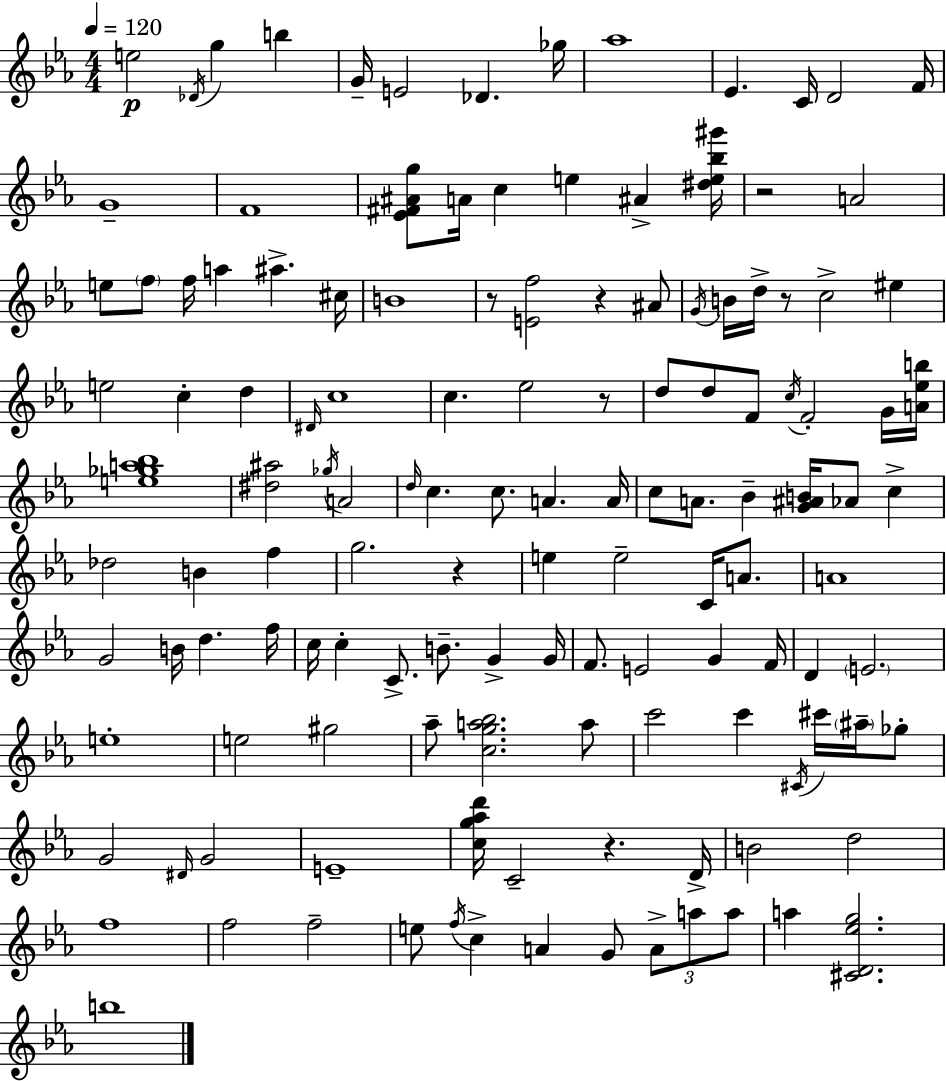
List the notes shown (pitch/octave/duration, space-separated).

E5/h {Db4/s} G5/q B5/q G4/s E4/h Db4/q. Gb5/s Ab5/w Eb4/q. C4/s D4/h F4/s G4/w F4/w [Eb4,F#4,A#4,G5]/e A4/s C5/q E5/q A#4/q [D#5,E5,Bb5,G#6]/s R/h A4/h E5/e F5/e F5/s A5/q A#5/q. C#5/s B4/w R/e [E4,F5]/h R/q A#4/e {G4/s} B4/s D5/s R/e C5/h E#5/q E5/h C5/q D5/q {D#4/s} C5/w C5/q. Eb5/h R/e D5/e D5/e F4/e {C5/s} F4/h G4/s [A4,Eb5,B5]/s [E5,Gb5,A5,Bb5]/w [D#5,A#5]/h {Gb5/s} A4/h {D5/s} C5/q. C5/e. A4/q. A4/s C5/e A4/e. Bb4/q [G4,A#4,B4]/s Ab4/e C5/q Db5/h B4/q F5/q G5/h. R/q E5/q E5/h C4/s A4/e. A4/w G4/h B4/s D5/q. F5/s C5/s C5/q C4/e. B4/e. G4/q G4/s F4/e. E4/h G4/q F4/s D4/q E4/h. E5/w E5/h G#5/h Ab5/e [C5,G5,A5,Bb5]/h. A5/e C6/h C6/q {C#4/s} C#6/s A#5/s Gb5/e G4/h {D#4/s} G4/h E4/w [C5,G5,Ab5,D6]/s C4/h R/q. D4/s B4/h D5/h F5/w F5/h F5/h E5/e {F5/s} C5/q A4/q G4/e 3(A4/e A5/e A5/e) A5/q [C#4,D4,Eb5,G5]/h. B5/w